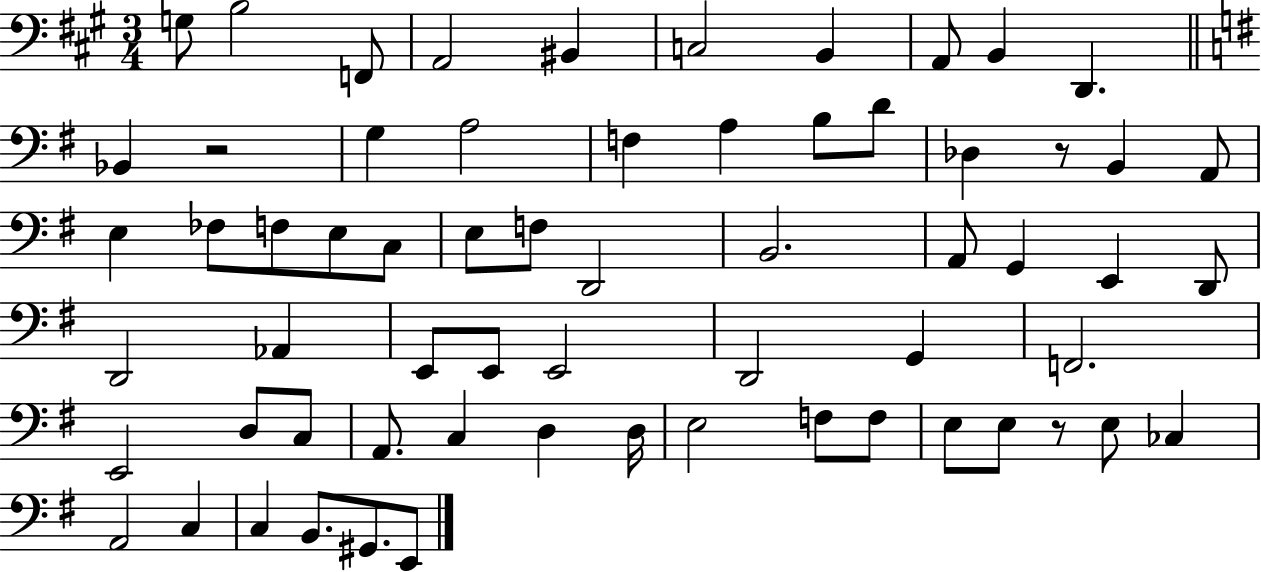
X:1
T:
M:3/4
L:1/8
K:A clef=bass
=G, B,4 =F,, | A,,4 ^B,,2 | =C,4 B,,2 | A,, B,,2 D,,3 ||
K:Em clef=bass
_B,,2 z4 | G,2 A,4 | =F,2 A,2 B, D | _D,2 z B,,2 A,, |
E,2 _F, =F, E, C, | E, =F, D,,4 | B,,6 | A,, G,,2 E,,2 D,, |
D,,4 _A,,2 | E,, E,, E,,4 | D,,4 G,,2 | =F,,6 |
E,,4 D, C, | A,,3/2 C,2 D,2 D,/2 | E,4 =F, =F, | E, E, z E, _C,2 |
A,,4 C,2 | C,2 B,,3/2 ^G,,3/2 E,, |]